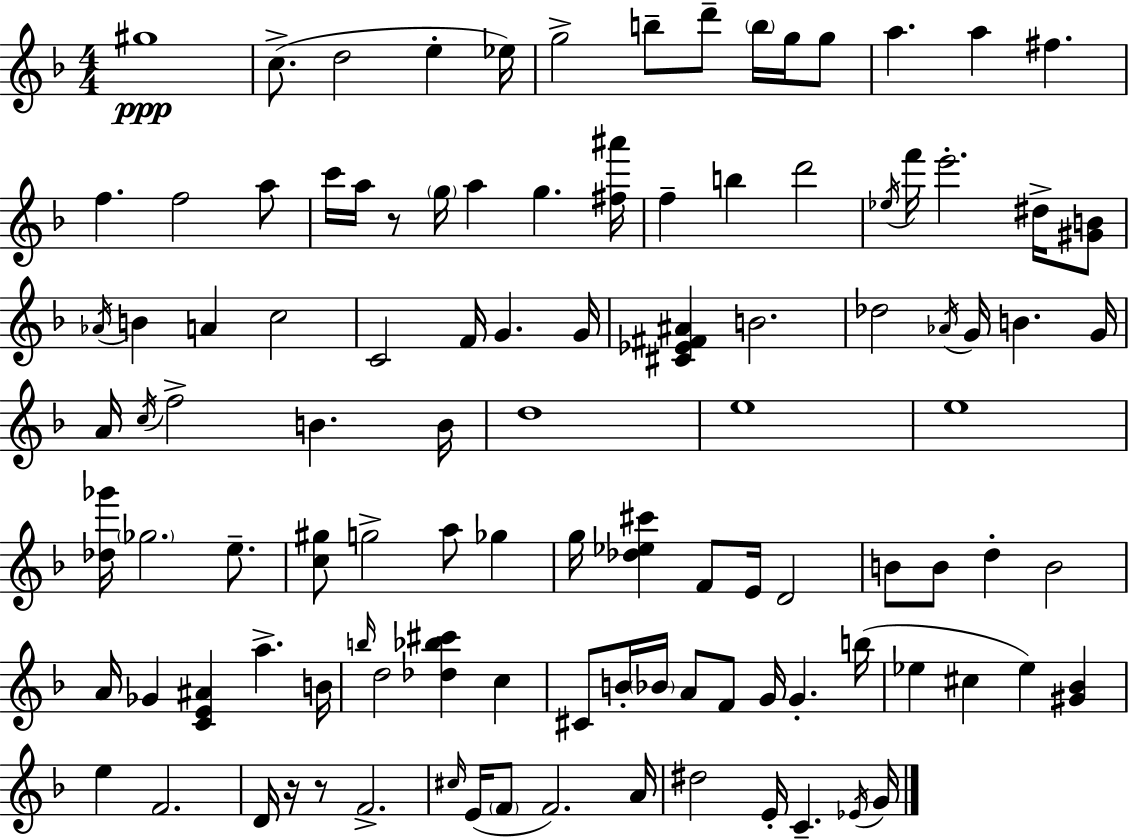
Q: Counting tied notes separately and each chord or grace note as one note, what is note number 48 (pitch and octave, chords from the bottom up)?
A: C5